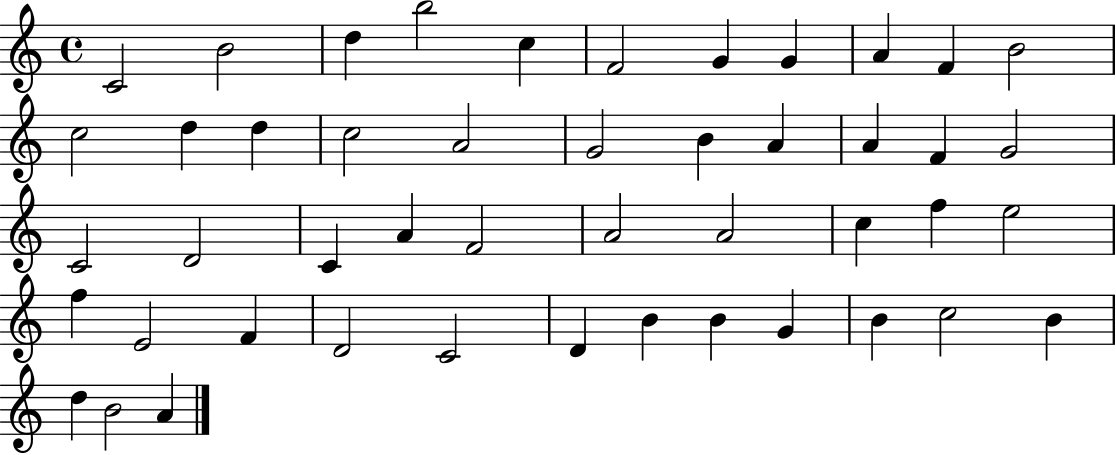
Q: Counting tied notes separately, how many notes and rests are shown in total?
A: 47